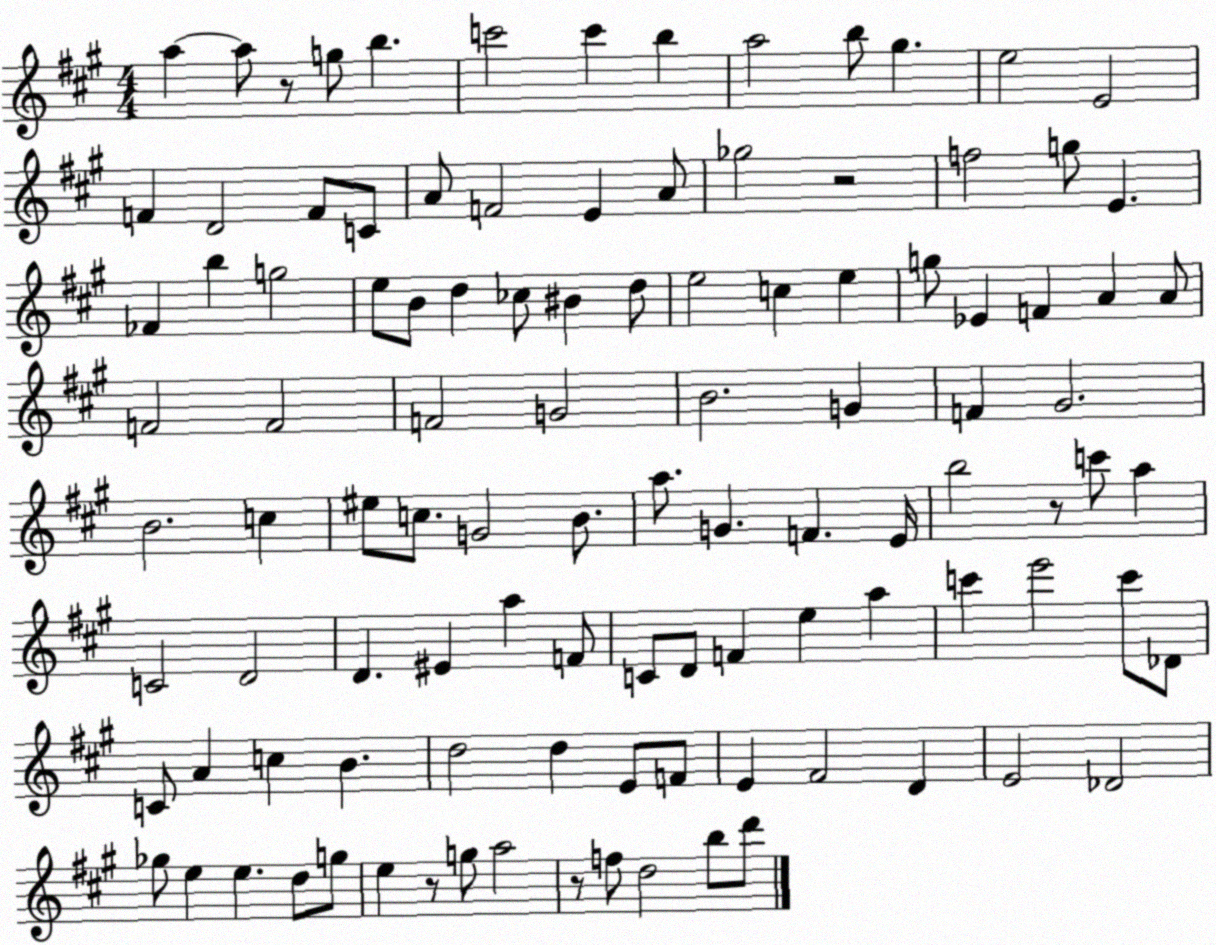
X:1
T:
M:4/4
L:1/8
K:A
a2- a z =g b3 | =c'4 =c'2 b2 | a4 b g3 | e4 E4 |
=F2 D4 =F =C | A =F4 E2 A | _g4 z4 | =f4 =g E3 |
_F2 b2 =g4 | e B d2 _c ^B2 d | e4 =c2 e2 | =g _E2 =F2 A2 A |
=F4 =F4 | =F4 =G4 | B6 =G2 | =F2 G6 |
B6 =c2 | ^e =c3/2 =G4 B3/2 | a3/2 =G3 =F3 E/2 | b4 z =c' a2 |
=C4 D4 | D3 ^E2 a2 =F | =C D =F2 e2 a2 | =c'2 e'4 =c' _D |
=C A2 =c2 B3 | d4 d2 E =F | E2 F4 D2 | E4 _D4 |
_g e2 e3 d =g | e2 z =g a4 | z =f d4 b d' |]